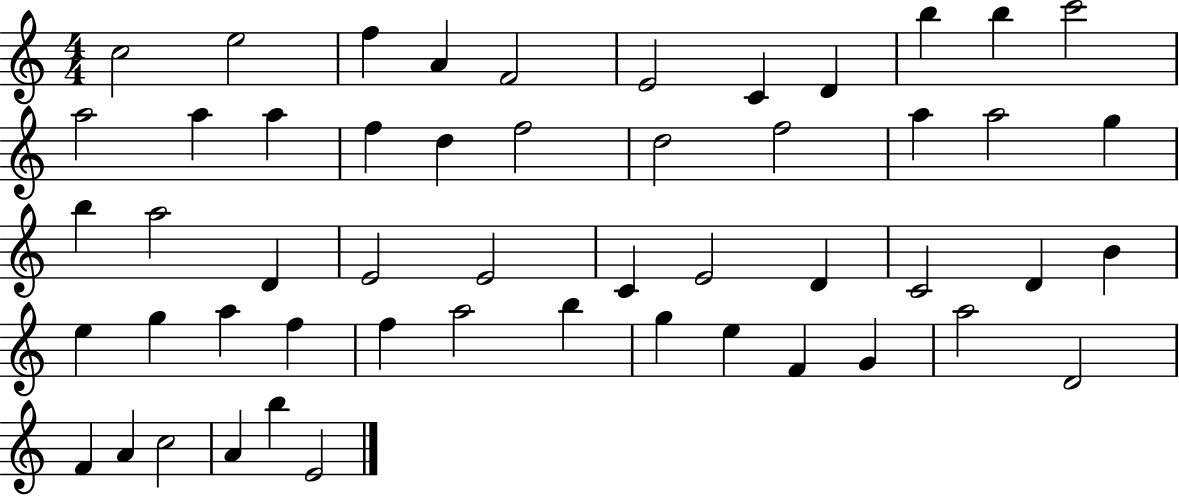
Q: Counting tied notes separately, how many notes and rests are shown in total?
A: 52